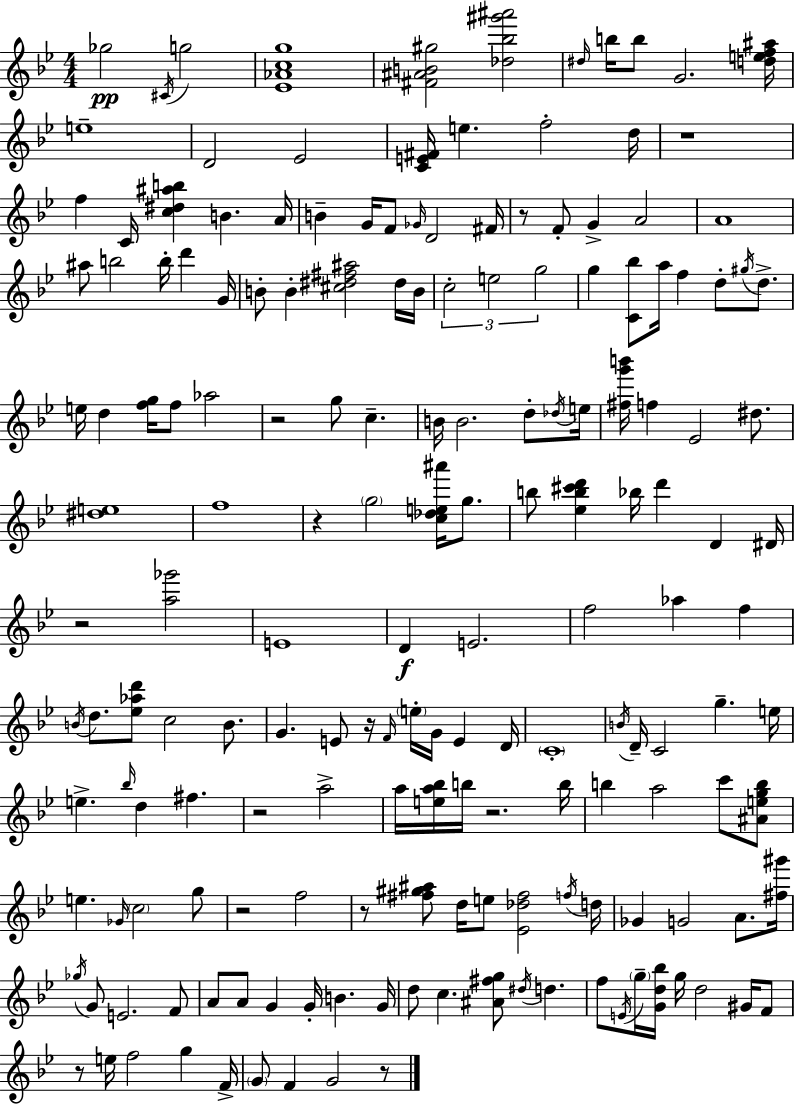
{
  \clef treble
  \numericTimeSignature
  \time 4/4
  \key g \minor
  ges''2\pp \acciaccatura { cis'16 } g''2 | <ees' aes' c'' g''>1 | <fis' ais' b' gis''>2 <des'' bes'' gis''' ais'''>2 | \grace { dis''16 } b''16 b''8 g'2. <d'' e'' f'' ais''>16 | \break e''1-- | d'2 ees'2 | <c' e' fis'>16 e''4. f''2-. d''16 | r1 | \break f''4 c'16 <c'' dis'' ais'' b''>4 b'4. a'16 | b'4-- g'16 f'8 \grace { ges'16 } d'2 fis'16 | r8 f'8-. g'4-> a'2 | a'1 | \break ais''8 b''2 b''16-. d'''4 g'16 | b'8-. b'4-. <cis'' dis'' fis'' ais''>2 dis''16 b'16 | \tuplet 3/2 { c''2-. e''2 g''2 } | g''4 <c' bes''>8 a''16 f''4 d''8-. \acciaccatura { gis''16 } d''8.-> | \break e''16 d''4 <f'' g''>16 f''8 aes''2 | r2 g''8 c''4.-- | b'16 b'2. d''8-. \acciaccatura { des''16 } e''16 | <fis'' g''' b'''>16 f''4 ees'2 dis''8. | \break <dis'' e''>1 | f''1 | r4 \parenthesize g''2 <c'' des'' e'' ais'''>16 g''8. | b''8 <ees'' b'' cis''' d'''>4 bes''16 d'''4 d'4 dis'16 | \break r2 <a'' ges'''>2 | e'1 | d'4\f e'2. | f''2 aes''4 f''4 | \break \acciaccatura { b'16 } d''8. <ees'' aes'' d'''>8 c''2 b'8. | g'4. e'8 r16 \grace { f'16 } \parenthesize e''16-. g'16 e'4 d'16 | \parenthesize c'1-. | \acciaccatura { b'16 } d'16-- c'2 g''4.-- e''16 | \break e''4.-> \grace { bes''16 } d''4 fis''4. | r2 a''2-> | a''16 <e'' a'' bes''>16 b''16 r2. b''16 | b''4 a''2 c'''8 <ais' e'' g'' b''>8 | \break e''4. \grace { ges'16 } \parenthesize c''2 g''8 | r2 f''2 | r8 <fis'' gis'' ais''>8 d''16 e''8 <ees' des'' fis''>2 \acciaccatura { f''16 } d''16 | ges'4 g'2 a'8. <fis'' gis'''>16 | \break \acciaccatura { ges''16 } g'8 e'2. f'8 | a'8 a'8 g'4 g'16-. b'4. g'16 | d''8 c''4. <ais' fis'' g''>8 \acciaccatura { dis''16 } d''4. | f''8 \acciaccatura { e'16 } \parenthesize g''16-- <g' d'' bes''>16 g''16 d''2 gis'16 f'8 | \break r8 e''16 f''2 g''4 f'16-> | \parenthesize g'8 f'4 g'2 r8 | \bar "|."
}